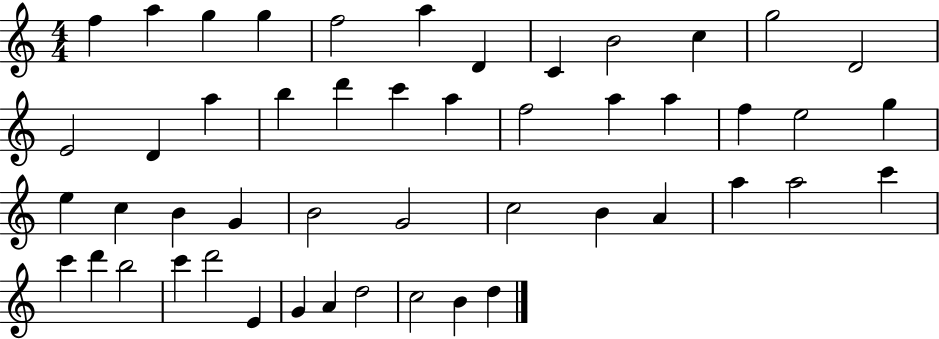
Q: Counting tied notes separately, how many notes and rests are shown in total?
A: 49